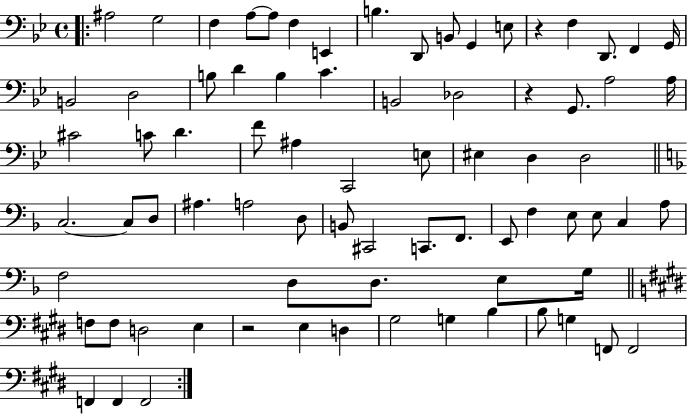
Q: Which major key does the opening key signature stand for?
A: Bb major